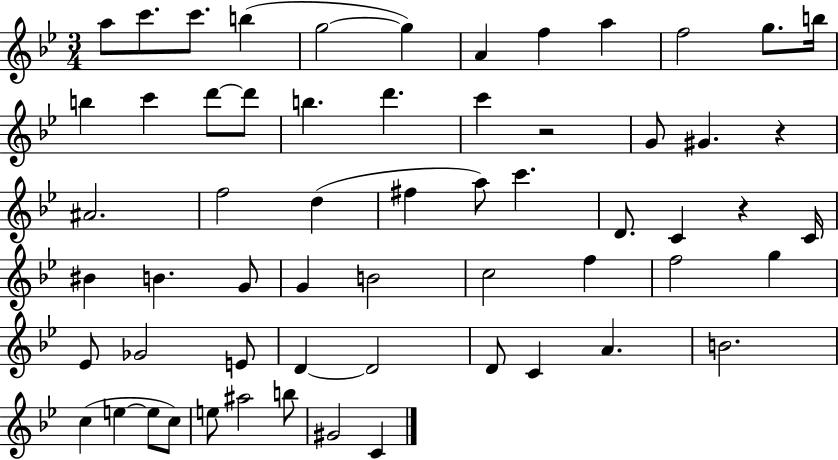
{
  \clef treble
  \numericTimeSignature
  \time 3/4
  \key bes \major
  a''8 c'''8. c'''8. b''4( | g''2~ g''4) | a'4 f''4 a''4 | f''2 g''8. b''16 | \break b''4 c'''4 d'''8~ d'''8 | b''4. d'''4. | c'''4 r2 | g'8 gis'4. r4 | \break ais'2. | f''2 d''4( | fis''4 a''8) c'''4. | d'8. c'4 r4 c'16 | \break bis'4 b'4. g'8 | g'4 b'2 | c''2 f''4 | f''2 g''4 | \break ees'8 ges'2 e'8 | d'4~ d'2 | d'8 c'4 a'4. | b'2. | \break c''4( e''4~ e''8 c''8) | e''8 ais''2 b''8 | gis'2 c'4 | \bar "|."
}